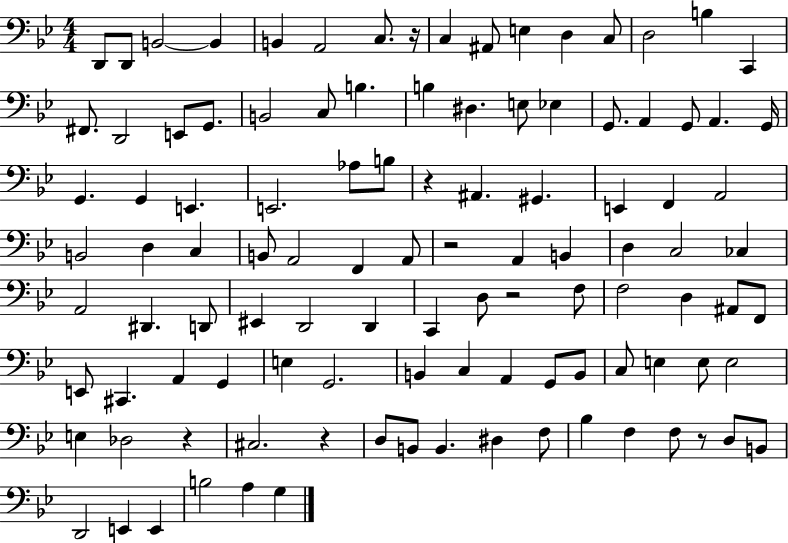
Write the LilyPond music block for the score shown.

{
  \clef bass
  \numericTimeSignature
  \time 4/4
  \key bes \major
  d,8 d,8 b,2~ b,4 | b,4 a,2 c8. r16 | c4 ais,8 e4 d4 c8 | d2 b4 c,4 | \break fis,8. d,2 e,8 g,8. | b,2 c8 b4. | b4 dis4. e8 ees4 | g,8. a,4 g,8 a,4. g,16 | \break g,4. g,4 e,4. | e,2. aes8 b8 | r4 ais,4. gis,4. | e,4 f,4 a,2 | \break b,2 d4 c4 | b,8 a,2 f,4 a,8 | r2 a,4 b,4 | d4 c2 ces4 | \break a,2 dis,4. d,8 | eis,4 d,2 d,4 | c,4 d8 r2 f8 | f2 d4 ais,8 f,8 | \break e,8 cis,4. a,4 g,4 | e4 g,2. | b,4 c4 a,4 g,8 b,8 | c8 e4 e8 e2 | \break e4 des2 r4 | cis2. r4 | d8 b,8 b,4. dis4 f8 | bes4 f4 f8 r8 d8 b,8 | \break d,2 e,4 e,4 | b2 a4 g4 | \bar "|."
}